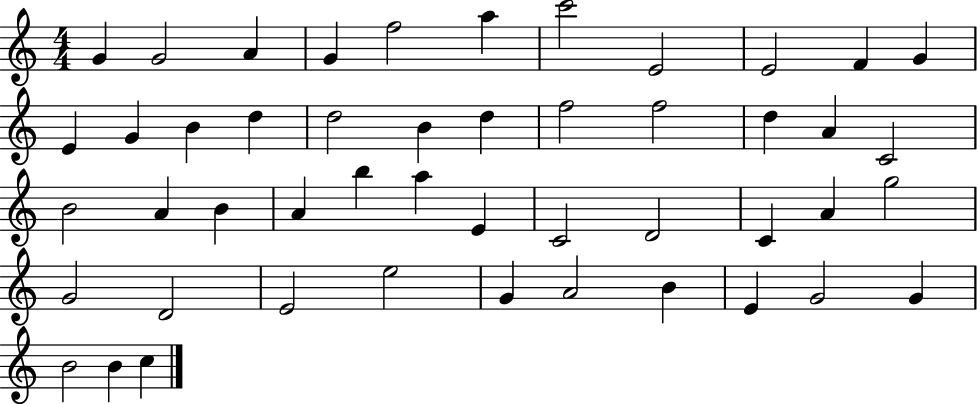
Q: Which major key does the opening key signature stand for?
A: C major